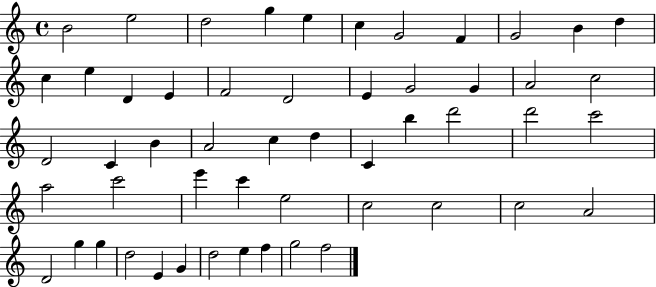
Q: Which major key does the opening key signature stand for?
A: C major